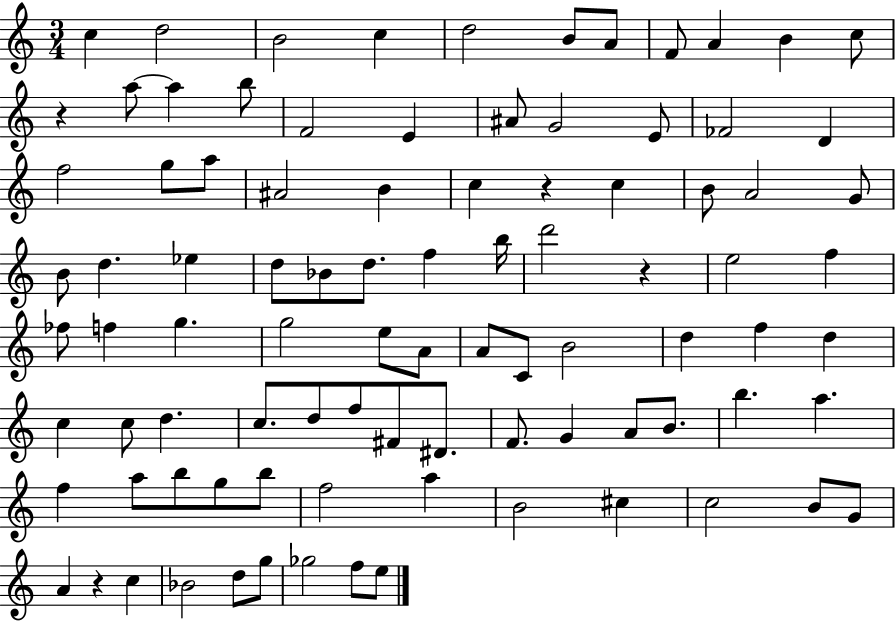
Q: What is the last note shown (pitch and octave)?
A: E5